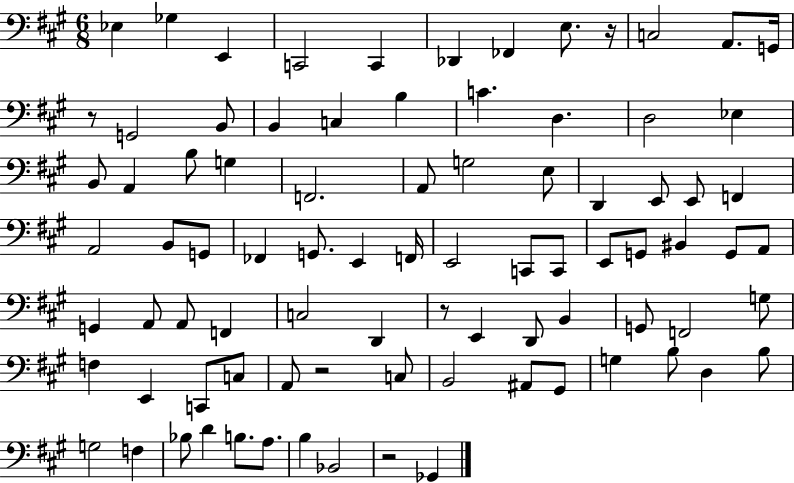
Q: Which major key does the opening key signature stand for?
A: A major